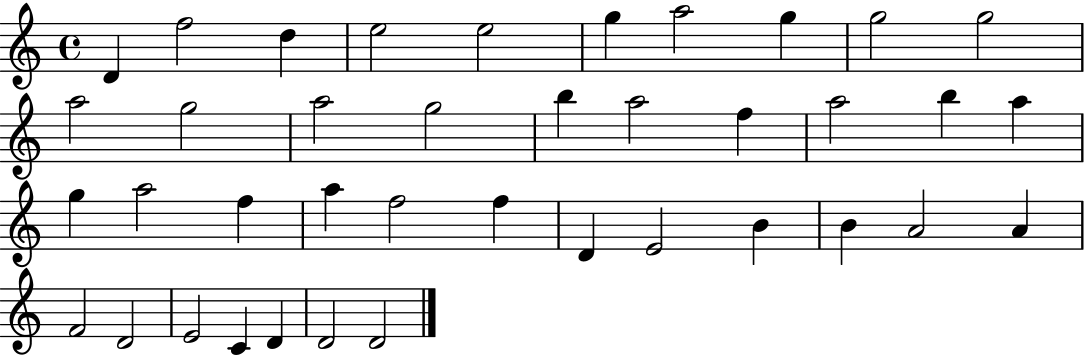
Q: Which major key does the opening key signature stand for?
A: C major